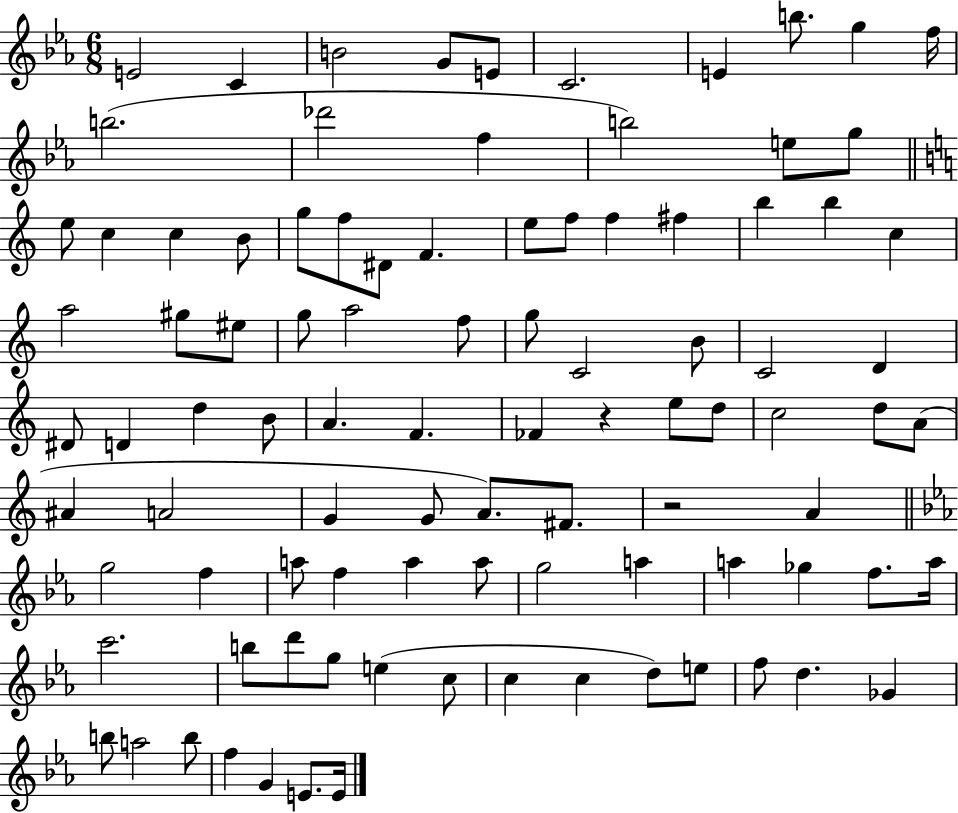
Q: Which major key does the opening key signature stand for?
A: Eb major